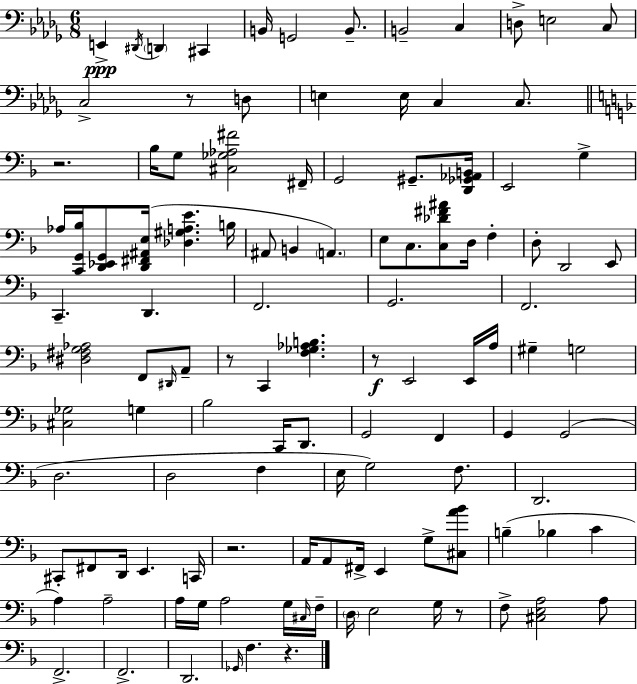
E2/q {D#2/s} D2/q C#2/q B2/s G2/h B2/e. B2/h C3/q D3/e E3/h C3/e C3/h R/e D3/e E3/q E3/s C3/q C3/e. R/h. Bb3/s G3/e [C#3,Gb3,Ab3,F#4]/h F#2/s G2/h G#2/e. [D2,Gb2,Ab2,B2]/s E2/h G3/q Ab3/s [C2,G2,Bb3]/s [D2,Eb2,G2]/e [D2,F#2,A#2,E3]/s [Db3,G#3,A3,E4]/q. B3/s A#2/e B2/q A2/q. E3/e C3/e. [C3,Db4,F#4,A#4]/e D3/s F3/q D3/e D2/h E2/e C2/q. D2/q. F2/h. G2/h. F2/h. [D#3,F#3,G3,Ab3]/h F2/e {D#2/s} A2/e R/e C2/q [F3,Gb3,Ab3,B3]/q. R/e E2/h E2/s A3/s G#3/q G3/h [C#3,Gb3]/h G3/q Bb3/h C2/s D2/e. G2/h F2/q G2/q G2/h D3/h. D3/h F3/q E3/s G3/h F3/e. D2/h. C#2/e F#2/e D2/s E2/q. C2/s R/h. A2/s A2/e F#2/s E2/q G3/e [C#3,A4,Bb4]/e B3/q Bb3/q C4/q A3/q A3/h A3/s G3/s A3/h G3/s {C#3/s} F3/s D3/s E3/h G3/s R/e F3/e [C#3,E3,A3]/h A3/e F2/h. F2/h. D2/h. {Gb2/s} F3/q. R/q.